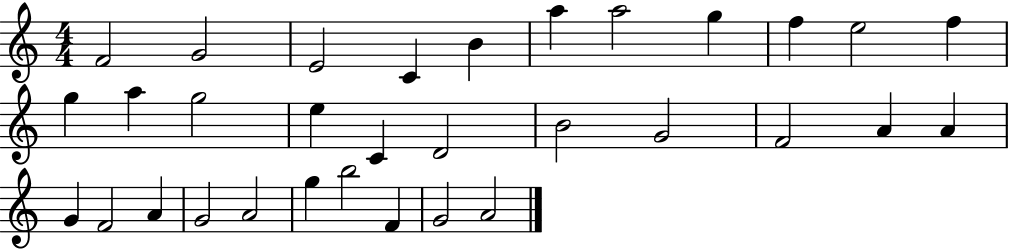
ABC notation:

X:1
T:
M:4/4
L:1/8
K:C
F4 G4 | E4 C2 B2 | a2 a4 g2 | f2 e4 f2 |
g2 a2 g4 | e2 C2 D4 | B4 G4 | F4 A2 A2 |
G2 F4 A2 | G4 A4 | g2 b4 F2 | G4 A4 |]